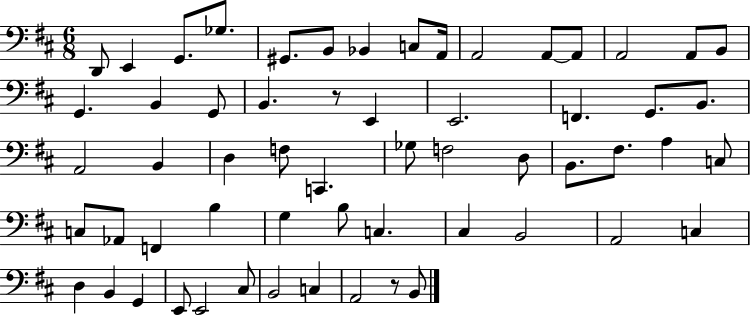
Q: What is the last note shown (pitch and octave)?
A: B2